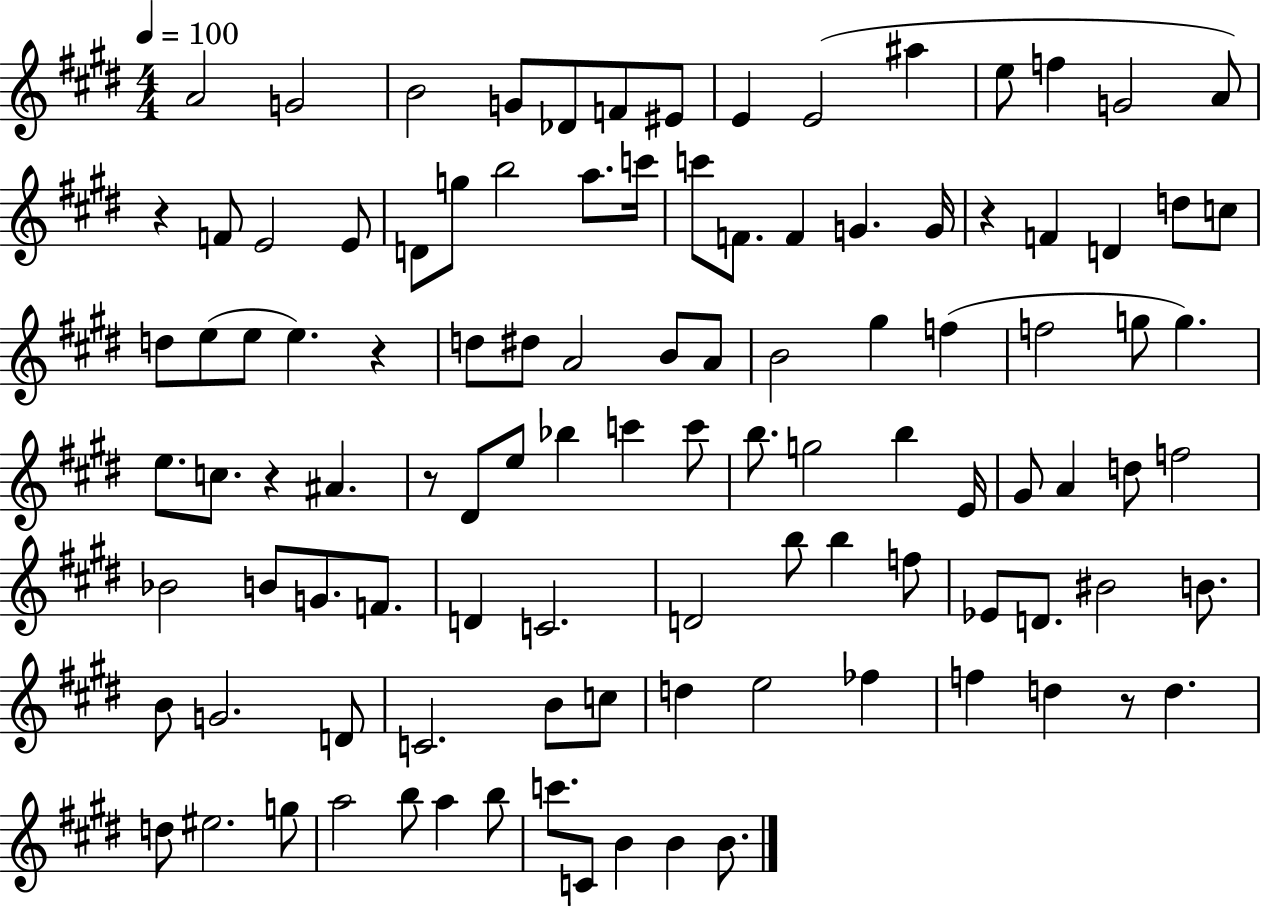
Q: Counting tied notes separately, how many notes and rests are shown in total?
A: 106